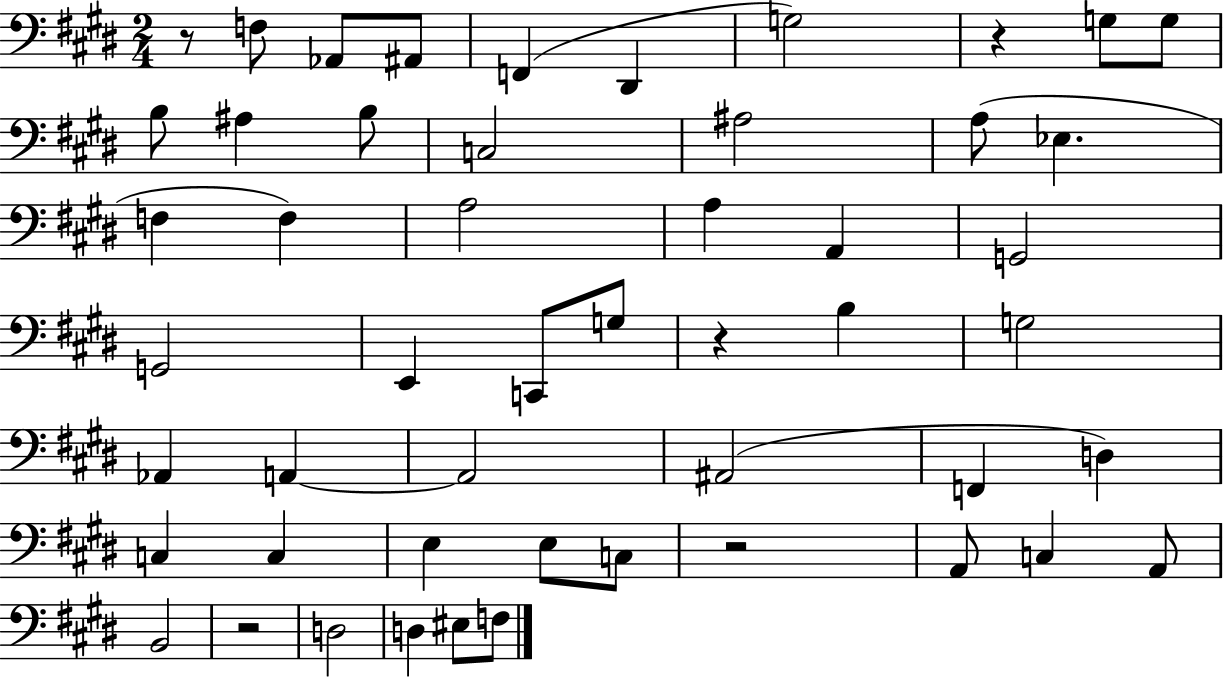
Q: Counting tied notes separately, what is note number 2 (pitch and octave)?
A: Ab2